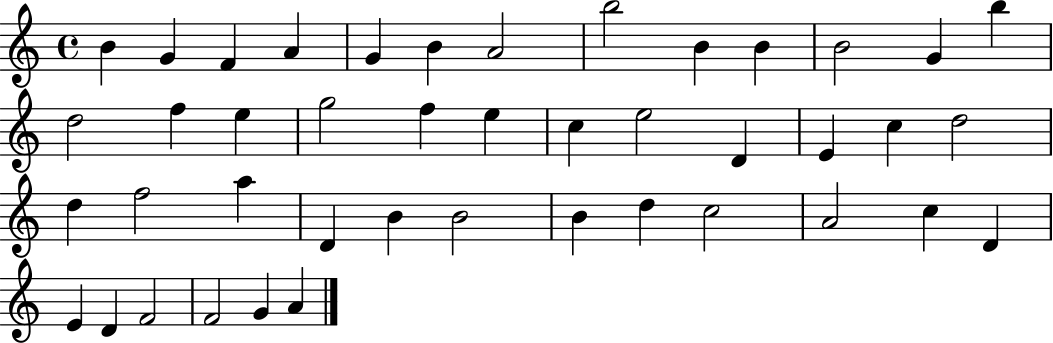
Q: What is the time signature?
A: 4/4